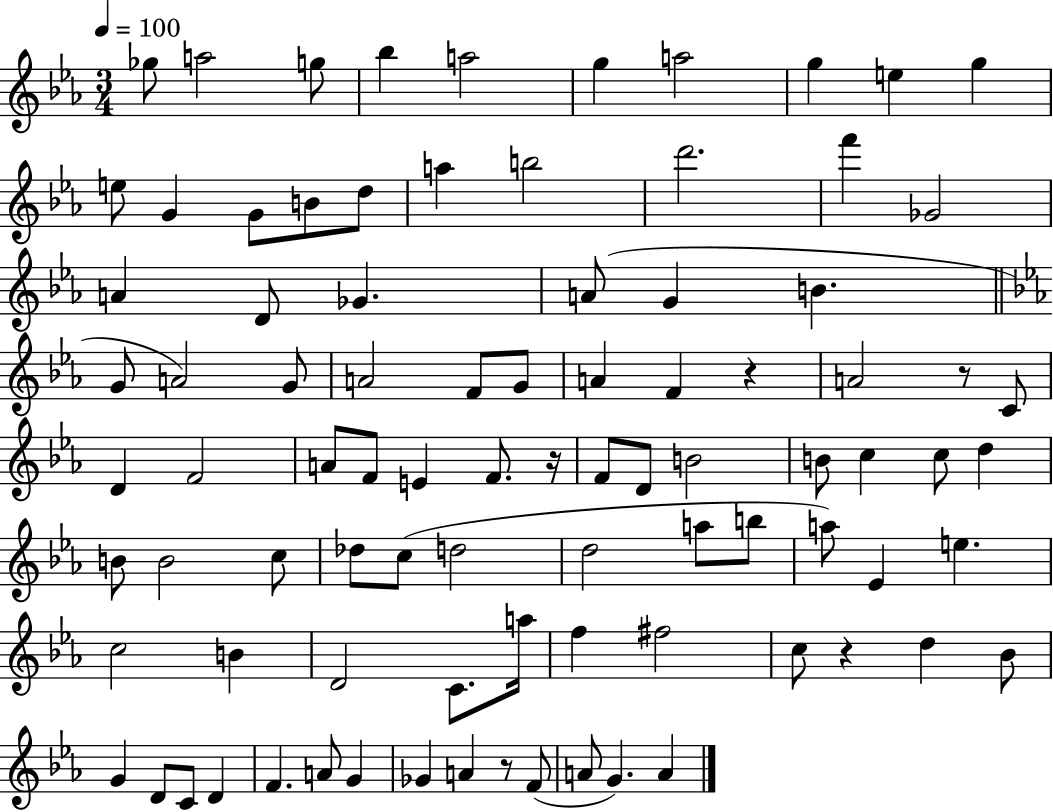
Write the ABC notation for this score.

X:1
T:
M:3/4
L:1/8
Q:1/4=100
K:Eb
_g =a4 =g | b2 =a4 | g2 =a4 | g2 =e2 g2 |
=e G2 G =B d | =a2 =b4 | d'6 | f'2 _G4 |
=A2 D _G3 | (=A G2 =B3 ||
K:Eb
G =A4) G | =A4 F G | =A2 F2 z2 | =A4 z C |
D2 F4 | =A F =E2 F3/2 z/2 | F D =B4 | =B c2 c d2 |
=B =B4 c | _d (c =d4 | d4 =a =b | =a) E2 =e3 |
c4 =B2 | D4 C3/2 =a/2 | f2 ^f4 | c z2 d2 B |
G2 D C D2 | F3 =A G2 | _G2 =A2 z (F | =A G3) =A2 |]